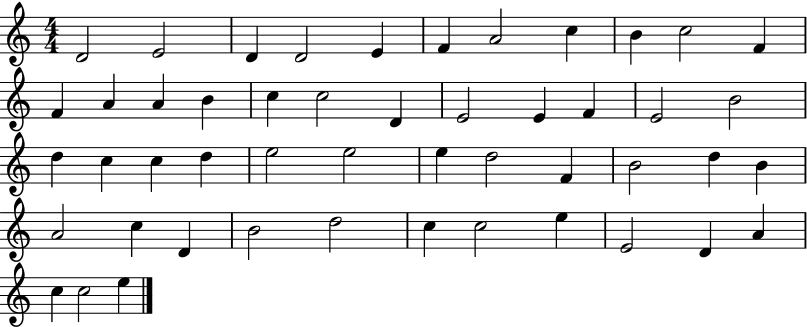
{
  \clef treble
  \numericTimeSignature
  \time 4/4
  \key c \major
  d'2 e'2 | d'4 d'2 e'4 | f'4 a'2 c''4 | b'4 c''2 f'4 | \break f'4 a'4 a'4 b'4 | c''4 c''2 d'4 | e'2 e'4 f'4 | e'2 b'2 | \break d''4 c''4 c''4 d''4 | e''2 e''2 | e''4 d''2 f'4 | b'2 d''4 b'4 | \break a'2 c''4 d'4 | b'2 d''2 | c''4 c''2 e''4 | e'2 d'4 a'4 | \break c''4 c''2 e''4 | \bar "|."
}